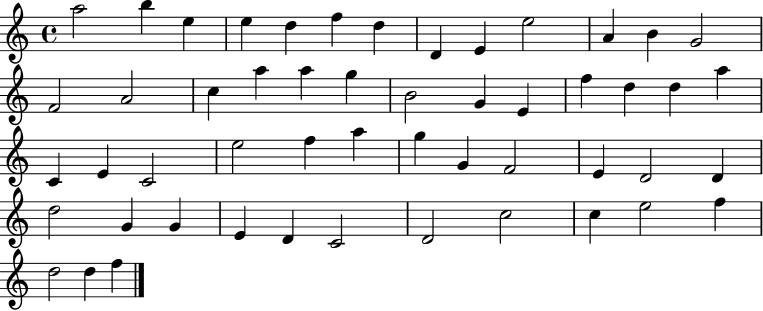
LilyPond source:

{
  \clef treble
  \time 4/4
  \defaultTimeSignature
  \key c \major
  a''2 b''4 e''4 | e''4 d''4 f''4 d''4 | d'4 e'4 e''2 | a'4 b'4 g'2 | \break f'2 a'2 | c''4 a''4 a''4 g''4 | b'2 g'4 e'4 | f''4 d''4 d''4 a''4 | \break c'4 e'4 c'2 | e''2 f''4 a''4 | g''4 g'4 f'2 | e'4 d'2 d'4 | \break d''2 g'4 g'4 | e'4 d'4 c'2 | d'2 c''2 | c''4 e''2 f''4 | \break d''2 d''4 f''4 | \bar "|."
}